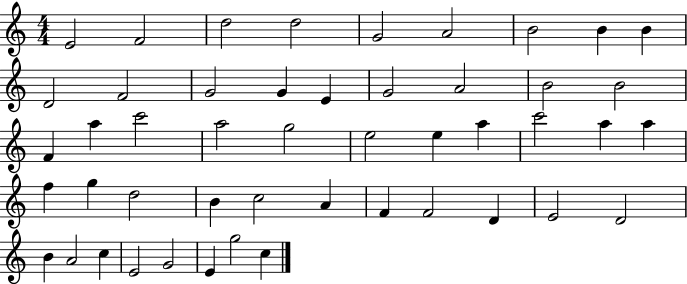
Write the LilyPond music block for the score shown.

{
  \clef treble
  \numericTimeSignature
  \time 4/4
  \key c \major
  e'2 f'2 | d''2 d''2 | g'2 a'2 | b'2 b'4 b'4 | \break d'2 f'2 | g'2 g'4 e'4 | g'2 a'2 | b'2 b'2 | \break f'4 a''4 c'''2 | a''2 g''2 | e''2 e''4 a''4 | c'''2 a''4 a''4 | \break f''4 g''4 d''2 | b'4 c''2 a'4 | f'4 f'2 d'4 | e'2 d'2 | \break b'4 a'2 c''4 | e'2 g'2 | e'4 g''2 c''4 | \bar "|."
}